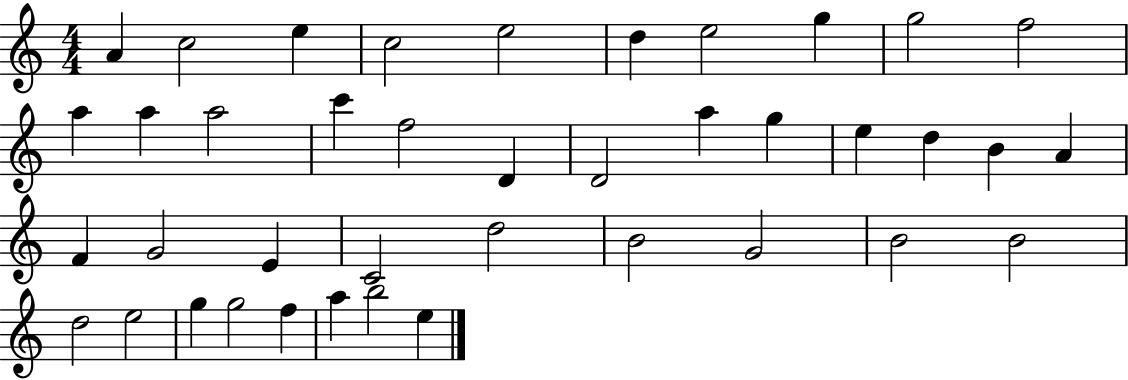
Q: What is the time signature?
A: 4/4